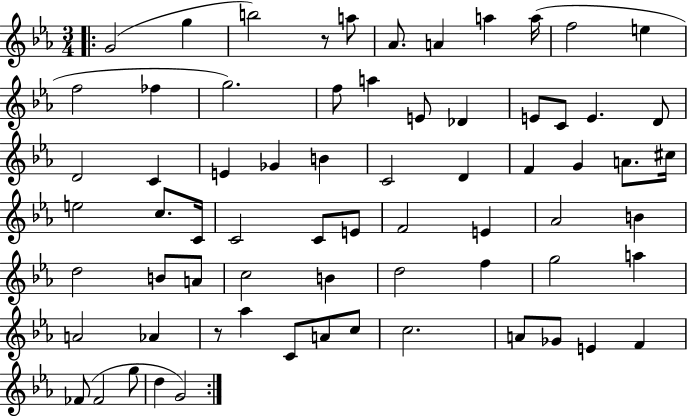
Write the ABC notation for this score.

X:1
T:
M:3/4
L:1/8
K:Eb
|: (G4 g2 | =b4) z =a | A3/2 =A2 =a2 (=a/2 | f4 =e2 |
f4 _f2 | g6) | f =a2 =E _D2 | =E C =E3 D |
D4 C2 | =E2 _G2 =B2 | C4 D2 | F2 G2 =A3/2 ^c/2 |
=e4 c3/2 C/2 | C4 C =E | F4 =E2 | A4 =B2 |
d4 =B =A | c4 =B2 | d4 f2 | g4 =a2 |
=A4 _A2 | z a2 C =A c | c6 | =A _G =E2 F2 |
(_F _F4 g | d2 G4) :|